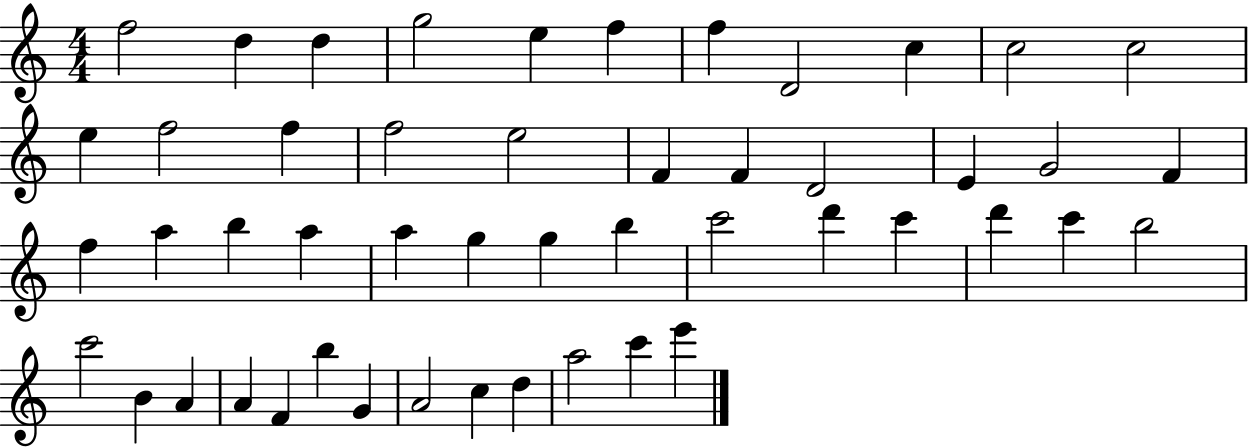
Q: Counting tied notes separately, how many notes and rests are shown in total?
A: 49